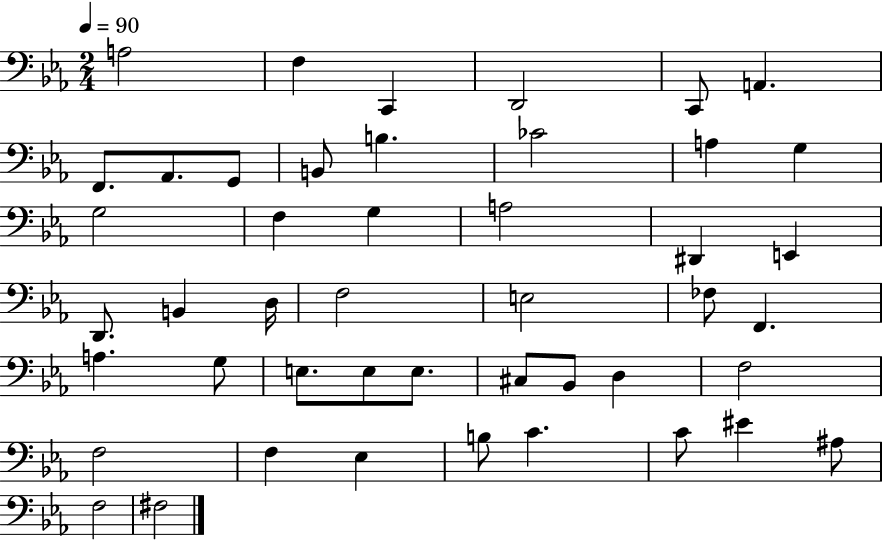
X:1
T:
M:2/4
L:1/8
Q:1/4=90
K:Eb clef=bass
=A,4 | F,2 C,,2 | D,,4 | C,, =A,,3 |
F,,3/2 A,,3/2 G,, | =B,, =B,3 | _C4 | =A,2 G,2 |
G,4 | F,2 G,2 | =A,4 | ^D,,2 =E,,2 |
D,,3/2 =B,,2 D,/2 | F,4 | =E,4 | _F, =F,,3 |
=A,3 G, | =E,3/2 =E, =E,3/2 | ^C, B,, D,2 | F,4 |
F,4 | F,2 E,2 | =B, C3 | C ^E2 ^A, |
F,4 | ^F,4 |]